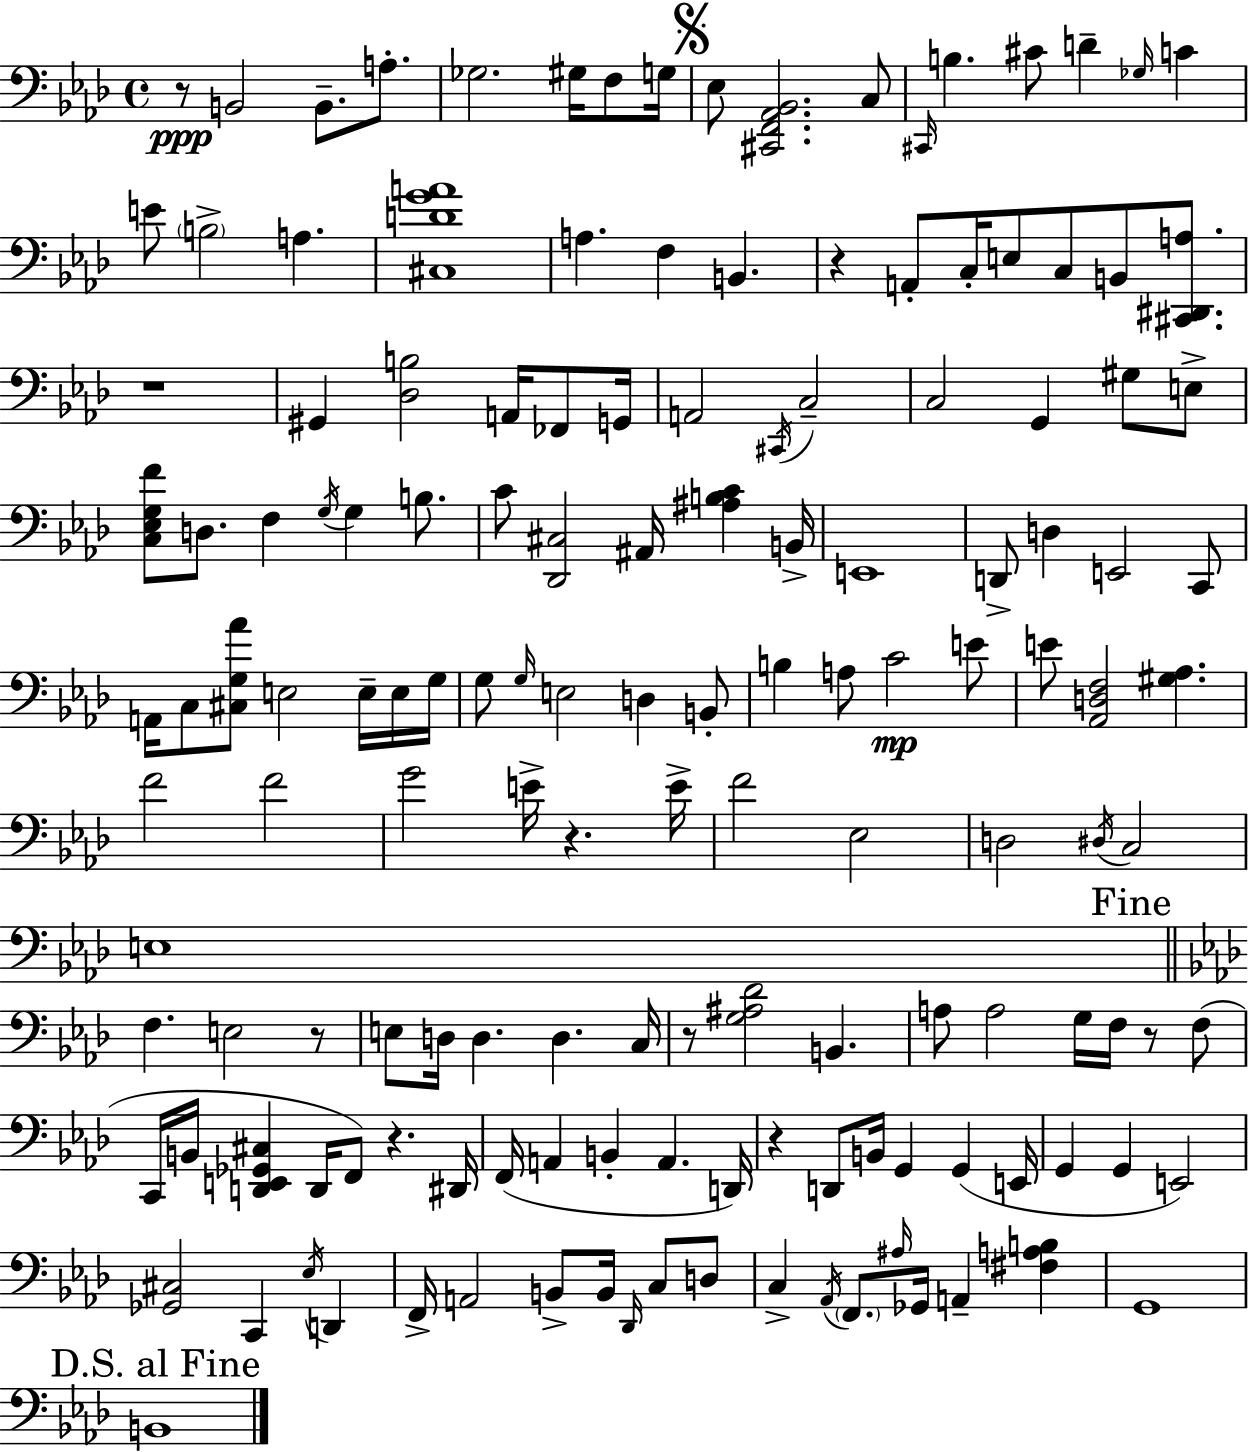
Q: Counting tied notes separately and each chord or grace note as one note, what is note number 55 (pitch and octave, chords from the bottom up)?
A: D3